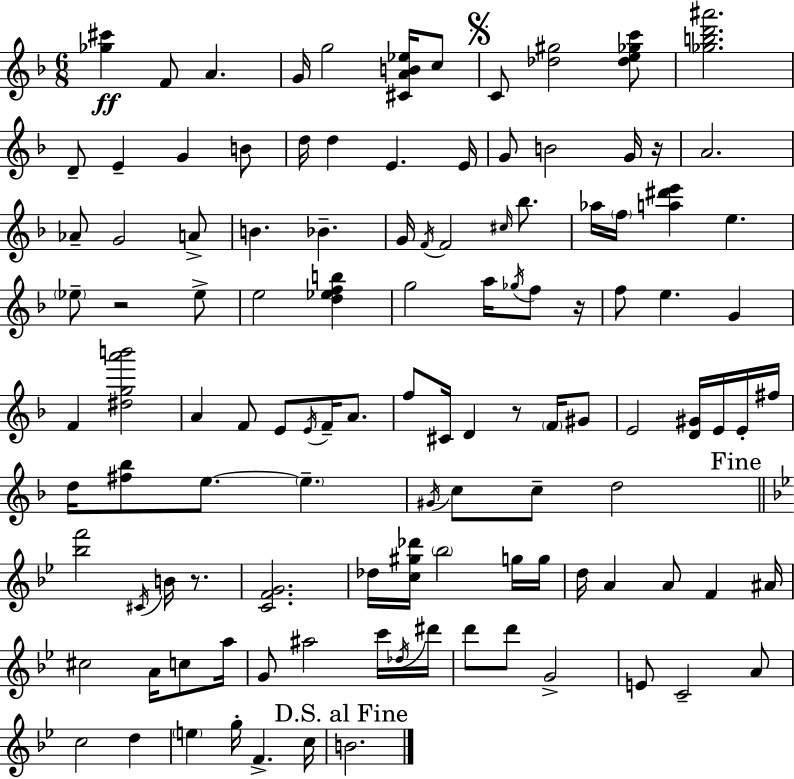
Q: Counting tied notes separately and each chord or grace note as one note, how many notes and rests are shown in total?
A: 115